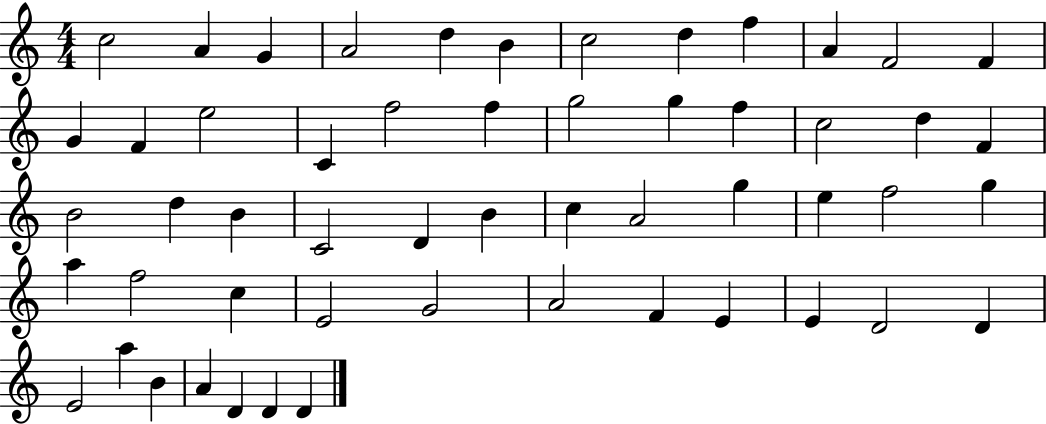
C5/h A4/q G4/q A4/h D5/q B4/q C5/h D5/q F5/q A4/q F4/h F4/q G4/q F4/q E5/h C4/q F5/h F5/q G5/h G5/q F5/q C5/h D5/q F4/q B4/h D5/q B4/q C4/h D4/q B4/q C5/q A4/h G5/q E5/q F5/h G5/q A5/q F5/h C5/q E4/h G4/h A4/h F4/q E4/q E4/q D4/h D4/q E4/h A5/q B4/q A4/q D4/q D4/q D4/q